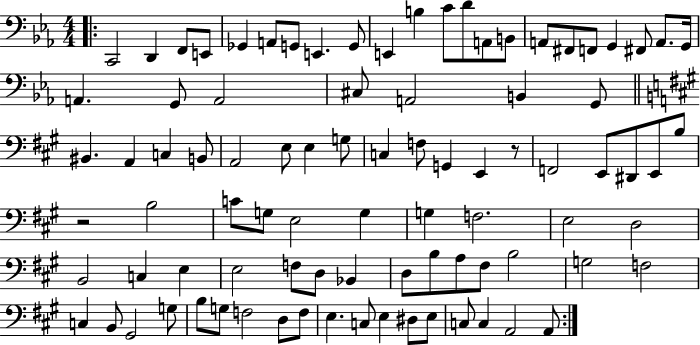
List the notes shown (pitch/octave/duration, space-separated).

C2/h D2/q F2/e E2/e Gb2/q A2/e G2/e E2/q. G2/e E2/q B3/q C4/e D4/e A2/e B2/e A2/e F#2/e F2/e G2/q F#2/e A2/e. G2/s A2/q. G2/e A2/h C#3/e A2/h B2/q G2/e B#2/q. A2/q C3/q B2/e A2/h E3/e E3/q G3/e C3/q F3/e G2/q E2/q R/e F2/h E2/e D#2/e E2/e B3/e R/h B3/h C4/e G3/e E3/h G3/q G3/q F3/h. E3/h D3/h B2/h C3/q E3/q E3/h F3/e D3/e Bb2/q D3/e B3/e A3/e F#3/e B3/h G3/h F3/h C3/q B2/e G#2/h G3/e B3/e G3/e F3/h D3/e F3/e E3/q. C3/e E3/q D#3/e E3/e C3/e C3/q A2/h A2/e